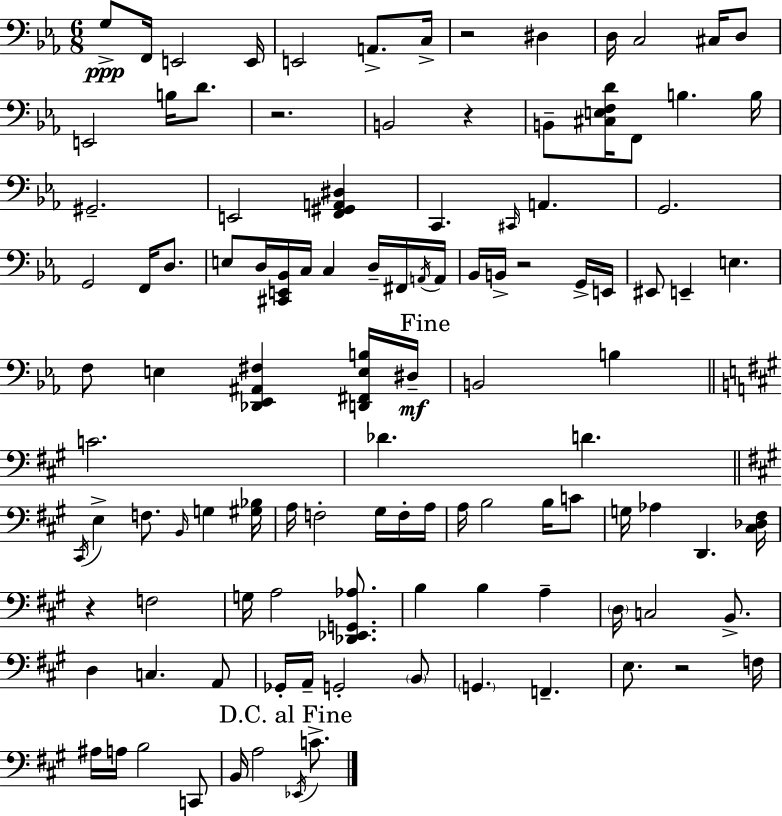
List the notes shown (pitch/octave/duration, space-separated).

G3/e F2/s E2/h E2/s E2/h A2/e. C3/s R/h D#3/q D3/s C3/h C#3/s D3/e E2/h B3/s D4/e. R/h. B2/h R/q B2/e [C#3,E3,F3,D4]/s F2/e B3/q. B3/s G#2/h. E2/h [F2,G#2,A2,D#3]/q C2/q. {C#2/s} A2/q. G2/h. G2/h F2/s D3/e. E3/e D3/s [C#2,E2,Bb2]/s C3/s C3/q D3/s F#2/s {A2/s} A2/s Bb2/s B2/s R/h G2/s E2/s E#2/e E2/q E3/q. F3/e E3/q [Db2,Eb2,A#2,F#3]/q [D2,F#2,E3,B3]/s D#3/s B2/h B3/q C4/h. Db4/q. D4/q. {C#2/s} E3/q F3/e. {B2/s} G3/q [G#3,Bb3]/s A3/s F3/h G#3/s F3/s A3/s A3/s B3/h B3/s C4/e G3/s Ab3/q D2/q. [C#3,Db3,F#3]/s R/q F3/h G3/s A3/h [Db2,Eb2,G2,Ab3]/e. B3/q B3/q A3/q D3/s C3/h B2/e. D3/q C3/q. A2/e Gb2/s A2/s G2/h B2/e G2/q. F2/q. E3/e. R/h F3/s A#3/s A3/s B3/h C2/e B2/s A3/h {Eb2/s} C4/e.